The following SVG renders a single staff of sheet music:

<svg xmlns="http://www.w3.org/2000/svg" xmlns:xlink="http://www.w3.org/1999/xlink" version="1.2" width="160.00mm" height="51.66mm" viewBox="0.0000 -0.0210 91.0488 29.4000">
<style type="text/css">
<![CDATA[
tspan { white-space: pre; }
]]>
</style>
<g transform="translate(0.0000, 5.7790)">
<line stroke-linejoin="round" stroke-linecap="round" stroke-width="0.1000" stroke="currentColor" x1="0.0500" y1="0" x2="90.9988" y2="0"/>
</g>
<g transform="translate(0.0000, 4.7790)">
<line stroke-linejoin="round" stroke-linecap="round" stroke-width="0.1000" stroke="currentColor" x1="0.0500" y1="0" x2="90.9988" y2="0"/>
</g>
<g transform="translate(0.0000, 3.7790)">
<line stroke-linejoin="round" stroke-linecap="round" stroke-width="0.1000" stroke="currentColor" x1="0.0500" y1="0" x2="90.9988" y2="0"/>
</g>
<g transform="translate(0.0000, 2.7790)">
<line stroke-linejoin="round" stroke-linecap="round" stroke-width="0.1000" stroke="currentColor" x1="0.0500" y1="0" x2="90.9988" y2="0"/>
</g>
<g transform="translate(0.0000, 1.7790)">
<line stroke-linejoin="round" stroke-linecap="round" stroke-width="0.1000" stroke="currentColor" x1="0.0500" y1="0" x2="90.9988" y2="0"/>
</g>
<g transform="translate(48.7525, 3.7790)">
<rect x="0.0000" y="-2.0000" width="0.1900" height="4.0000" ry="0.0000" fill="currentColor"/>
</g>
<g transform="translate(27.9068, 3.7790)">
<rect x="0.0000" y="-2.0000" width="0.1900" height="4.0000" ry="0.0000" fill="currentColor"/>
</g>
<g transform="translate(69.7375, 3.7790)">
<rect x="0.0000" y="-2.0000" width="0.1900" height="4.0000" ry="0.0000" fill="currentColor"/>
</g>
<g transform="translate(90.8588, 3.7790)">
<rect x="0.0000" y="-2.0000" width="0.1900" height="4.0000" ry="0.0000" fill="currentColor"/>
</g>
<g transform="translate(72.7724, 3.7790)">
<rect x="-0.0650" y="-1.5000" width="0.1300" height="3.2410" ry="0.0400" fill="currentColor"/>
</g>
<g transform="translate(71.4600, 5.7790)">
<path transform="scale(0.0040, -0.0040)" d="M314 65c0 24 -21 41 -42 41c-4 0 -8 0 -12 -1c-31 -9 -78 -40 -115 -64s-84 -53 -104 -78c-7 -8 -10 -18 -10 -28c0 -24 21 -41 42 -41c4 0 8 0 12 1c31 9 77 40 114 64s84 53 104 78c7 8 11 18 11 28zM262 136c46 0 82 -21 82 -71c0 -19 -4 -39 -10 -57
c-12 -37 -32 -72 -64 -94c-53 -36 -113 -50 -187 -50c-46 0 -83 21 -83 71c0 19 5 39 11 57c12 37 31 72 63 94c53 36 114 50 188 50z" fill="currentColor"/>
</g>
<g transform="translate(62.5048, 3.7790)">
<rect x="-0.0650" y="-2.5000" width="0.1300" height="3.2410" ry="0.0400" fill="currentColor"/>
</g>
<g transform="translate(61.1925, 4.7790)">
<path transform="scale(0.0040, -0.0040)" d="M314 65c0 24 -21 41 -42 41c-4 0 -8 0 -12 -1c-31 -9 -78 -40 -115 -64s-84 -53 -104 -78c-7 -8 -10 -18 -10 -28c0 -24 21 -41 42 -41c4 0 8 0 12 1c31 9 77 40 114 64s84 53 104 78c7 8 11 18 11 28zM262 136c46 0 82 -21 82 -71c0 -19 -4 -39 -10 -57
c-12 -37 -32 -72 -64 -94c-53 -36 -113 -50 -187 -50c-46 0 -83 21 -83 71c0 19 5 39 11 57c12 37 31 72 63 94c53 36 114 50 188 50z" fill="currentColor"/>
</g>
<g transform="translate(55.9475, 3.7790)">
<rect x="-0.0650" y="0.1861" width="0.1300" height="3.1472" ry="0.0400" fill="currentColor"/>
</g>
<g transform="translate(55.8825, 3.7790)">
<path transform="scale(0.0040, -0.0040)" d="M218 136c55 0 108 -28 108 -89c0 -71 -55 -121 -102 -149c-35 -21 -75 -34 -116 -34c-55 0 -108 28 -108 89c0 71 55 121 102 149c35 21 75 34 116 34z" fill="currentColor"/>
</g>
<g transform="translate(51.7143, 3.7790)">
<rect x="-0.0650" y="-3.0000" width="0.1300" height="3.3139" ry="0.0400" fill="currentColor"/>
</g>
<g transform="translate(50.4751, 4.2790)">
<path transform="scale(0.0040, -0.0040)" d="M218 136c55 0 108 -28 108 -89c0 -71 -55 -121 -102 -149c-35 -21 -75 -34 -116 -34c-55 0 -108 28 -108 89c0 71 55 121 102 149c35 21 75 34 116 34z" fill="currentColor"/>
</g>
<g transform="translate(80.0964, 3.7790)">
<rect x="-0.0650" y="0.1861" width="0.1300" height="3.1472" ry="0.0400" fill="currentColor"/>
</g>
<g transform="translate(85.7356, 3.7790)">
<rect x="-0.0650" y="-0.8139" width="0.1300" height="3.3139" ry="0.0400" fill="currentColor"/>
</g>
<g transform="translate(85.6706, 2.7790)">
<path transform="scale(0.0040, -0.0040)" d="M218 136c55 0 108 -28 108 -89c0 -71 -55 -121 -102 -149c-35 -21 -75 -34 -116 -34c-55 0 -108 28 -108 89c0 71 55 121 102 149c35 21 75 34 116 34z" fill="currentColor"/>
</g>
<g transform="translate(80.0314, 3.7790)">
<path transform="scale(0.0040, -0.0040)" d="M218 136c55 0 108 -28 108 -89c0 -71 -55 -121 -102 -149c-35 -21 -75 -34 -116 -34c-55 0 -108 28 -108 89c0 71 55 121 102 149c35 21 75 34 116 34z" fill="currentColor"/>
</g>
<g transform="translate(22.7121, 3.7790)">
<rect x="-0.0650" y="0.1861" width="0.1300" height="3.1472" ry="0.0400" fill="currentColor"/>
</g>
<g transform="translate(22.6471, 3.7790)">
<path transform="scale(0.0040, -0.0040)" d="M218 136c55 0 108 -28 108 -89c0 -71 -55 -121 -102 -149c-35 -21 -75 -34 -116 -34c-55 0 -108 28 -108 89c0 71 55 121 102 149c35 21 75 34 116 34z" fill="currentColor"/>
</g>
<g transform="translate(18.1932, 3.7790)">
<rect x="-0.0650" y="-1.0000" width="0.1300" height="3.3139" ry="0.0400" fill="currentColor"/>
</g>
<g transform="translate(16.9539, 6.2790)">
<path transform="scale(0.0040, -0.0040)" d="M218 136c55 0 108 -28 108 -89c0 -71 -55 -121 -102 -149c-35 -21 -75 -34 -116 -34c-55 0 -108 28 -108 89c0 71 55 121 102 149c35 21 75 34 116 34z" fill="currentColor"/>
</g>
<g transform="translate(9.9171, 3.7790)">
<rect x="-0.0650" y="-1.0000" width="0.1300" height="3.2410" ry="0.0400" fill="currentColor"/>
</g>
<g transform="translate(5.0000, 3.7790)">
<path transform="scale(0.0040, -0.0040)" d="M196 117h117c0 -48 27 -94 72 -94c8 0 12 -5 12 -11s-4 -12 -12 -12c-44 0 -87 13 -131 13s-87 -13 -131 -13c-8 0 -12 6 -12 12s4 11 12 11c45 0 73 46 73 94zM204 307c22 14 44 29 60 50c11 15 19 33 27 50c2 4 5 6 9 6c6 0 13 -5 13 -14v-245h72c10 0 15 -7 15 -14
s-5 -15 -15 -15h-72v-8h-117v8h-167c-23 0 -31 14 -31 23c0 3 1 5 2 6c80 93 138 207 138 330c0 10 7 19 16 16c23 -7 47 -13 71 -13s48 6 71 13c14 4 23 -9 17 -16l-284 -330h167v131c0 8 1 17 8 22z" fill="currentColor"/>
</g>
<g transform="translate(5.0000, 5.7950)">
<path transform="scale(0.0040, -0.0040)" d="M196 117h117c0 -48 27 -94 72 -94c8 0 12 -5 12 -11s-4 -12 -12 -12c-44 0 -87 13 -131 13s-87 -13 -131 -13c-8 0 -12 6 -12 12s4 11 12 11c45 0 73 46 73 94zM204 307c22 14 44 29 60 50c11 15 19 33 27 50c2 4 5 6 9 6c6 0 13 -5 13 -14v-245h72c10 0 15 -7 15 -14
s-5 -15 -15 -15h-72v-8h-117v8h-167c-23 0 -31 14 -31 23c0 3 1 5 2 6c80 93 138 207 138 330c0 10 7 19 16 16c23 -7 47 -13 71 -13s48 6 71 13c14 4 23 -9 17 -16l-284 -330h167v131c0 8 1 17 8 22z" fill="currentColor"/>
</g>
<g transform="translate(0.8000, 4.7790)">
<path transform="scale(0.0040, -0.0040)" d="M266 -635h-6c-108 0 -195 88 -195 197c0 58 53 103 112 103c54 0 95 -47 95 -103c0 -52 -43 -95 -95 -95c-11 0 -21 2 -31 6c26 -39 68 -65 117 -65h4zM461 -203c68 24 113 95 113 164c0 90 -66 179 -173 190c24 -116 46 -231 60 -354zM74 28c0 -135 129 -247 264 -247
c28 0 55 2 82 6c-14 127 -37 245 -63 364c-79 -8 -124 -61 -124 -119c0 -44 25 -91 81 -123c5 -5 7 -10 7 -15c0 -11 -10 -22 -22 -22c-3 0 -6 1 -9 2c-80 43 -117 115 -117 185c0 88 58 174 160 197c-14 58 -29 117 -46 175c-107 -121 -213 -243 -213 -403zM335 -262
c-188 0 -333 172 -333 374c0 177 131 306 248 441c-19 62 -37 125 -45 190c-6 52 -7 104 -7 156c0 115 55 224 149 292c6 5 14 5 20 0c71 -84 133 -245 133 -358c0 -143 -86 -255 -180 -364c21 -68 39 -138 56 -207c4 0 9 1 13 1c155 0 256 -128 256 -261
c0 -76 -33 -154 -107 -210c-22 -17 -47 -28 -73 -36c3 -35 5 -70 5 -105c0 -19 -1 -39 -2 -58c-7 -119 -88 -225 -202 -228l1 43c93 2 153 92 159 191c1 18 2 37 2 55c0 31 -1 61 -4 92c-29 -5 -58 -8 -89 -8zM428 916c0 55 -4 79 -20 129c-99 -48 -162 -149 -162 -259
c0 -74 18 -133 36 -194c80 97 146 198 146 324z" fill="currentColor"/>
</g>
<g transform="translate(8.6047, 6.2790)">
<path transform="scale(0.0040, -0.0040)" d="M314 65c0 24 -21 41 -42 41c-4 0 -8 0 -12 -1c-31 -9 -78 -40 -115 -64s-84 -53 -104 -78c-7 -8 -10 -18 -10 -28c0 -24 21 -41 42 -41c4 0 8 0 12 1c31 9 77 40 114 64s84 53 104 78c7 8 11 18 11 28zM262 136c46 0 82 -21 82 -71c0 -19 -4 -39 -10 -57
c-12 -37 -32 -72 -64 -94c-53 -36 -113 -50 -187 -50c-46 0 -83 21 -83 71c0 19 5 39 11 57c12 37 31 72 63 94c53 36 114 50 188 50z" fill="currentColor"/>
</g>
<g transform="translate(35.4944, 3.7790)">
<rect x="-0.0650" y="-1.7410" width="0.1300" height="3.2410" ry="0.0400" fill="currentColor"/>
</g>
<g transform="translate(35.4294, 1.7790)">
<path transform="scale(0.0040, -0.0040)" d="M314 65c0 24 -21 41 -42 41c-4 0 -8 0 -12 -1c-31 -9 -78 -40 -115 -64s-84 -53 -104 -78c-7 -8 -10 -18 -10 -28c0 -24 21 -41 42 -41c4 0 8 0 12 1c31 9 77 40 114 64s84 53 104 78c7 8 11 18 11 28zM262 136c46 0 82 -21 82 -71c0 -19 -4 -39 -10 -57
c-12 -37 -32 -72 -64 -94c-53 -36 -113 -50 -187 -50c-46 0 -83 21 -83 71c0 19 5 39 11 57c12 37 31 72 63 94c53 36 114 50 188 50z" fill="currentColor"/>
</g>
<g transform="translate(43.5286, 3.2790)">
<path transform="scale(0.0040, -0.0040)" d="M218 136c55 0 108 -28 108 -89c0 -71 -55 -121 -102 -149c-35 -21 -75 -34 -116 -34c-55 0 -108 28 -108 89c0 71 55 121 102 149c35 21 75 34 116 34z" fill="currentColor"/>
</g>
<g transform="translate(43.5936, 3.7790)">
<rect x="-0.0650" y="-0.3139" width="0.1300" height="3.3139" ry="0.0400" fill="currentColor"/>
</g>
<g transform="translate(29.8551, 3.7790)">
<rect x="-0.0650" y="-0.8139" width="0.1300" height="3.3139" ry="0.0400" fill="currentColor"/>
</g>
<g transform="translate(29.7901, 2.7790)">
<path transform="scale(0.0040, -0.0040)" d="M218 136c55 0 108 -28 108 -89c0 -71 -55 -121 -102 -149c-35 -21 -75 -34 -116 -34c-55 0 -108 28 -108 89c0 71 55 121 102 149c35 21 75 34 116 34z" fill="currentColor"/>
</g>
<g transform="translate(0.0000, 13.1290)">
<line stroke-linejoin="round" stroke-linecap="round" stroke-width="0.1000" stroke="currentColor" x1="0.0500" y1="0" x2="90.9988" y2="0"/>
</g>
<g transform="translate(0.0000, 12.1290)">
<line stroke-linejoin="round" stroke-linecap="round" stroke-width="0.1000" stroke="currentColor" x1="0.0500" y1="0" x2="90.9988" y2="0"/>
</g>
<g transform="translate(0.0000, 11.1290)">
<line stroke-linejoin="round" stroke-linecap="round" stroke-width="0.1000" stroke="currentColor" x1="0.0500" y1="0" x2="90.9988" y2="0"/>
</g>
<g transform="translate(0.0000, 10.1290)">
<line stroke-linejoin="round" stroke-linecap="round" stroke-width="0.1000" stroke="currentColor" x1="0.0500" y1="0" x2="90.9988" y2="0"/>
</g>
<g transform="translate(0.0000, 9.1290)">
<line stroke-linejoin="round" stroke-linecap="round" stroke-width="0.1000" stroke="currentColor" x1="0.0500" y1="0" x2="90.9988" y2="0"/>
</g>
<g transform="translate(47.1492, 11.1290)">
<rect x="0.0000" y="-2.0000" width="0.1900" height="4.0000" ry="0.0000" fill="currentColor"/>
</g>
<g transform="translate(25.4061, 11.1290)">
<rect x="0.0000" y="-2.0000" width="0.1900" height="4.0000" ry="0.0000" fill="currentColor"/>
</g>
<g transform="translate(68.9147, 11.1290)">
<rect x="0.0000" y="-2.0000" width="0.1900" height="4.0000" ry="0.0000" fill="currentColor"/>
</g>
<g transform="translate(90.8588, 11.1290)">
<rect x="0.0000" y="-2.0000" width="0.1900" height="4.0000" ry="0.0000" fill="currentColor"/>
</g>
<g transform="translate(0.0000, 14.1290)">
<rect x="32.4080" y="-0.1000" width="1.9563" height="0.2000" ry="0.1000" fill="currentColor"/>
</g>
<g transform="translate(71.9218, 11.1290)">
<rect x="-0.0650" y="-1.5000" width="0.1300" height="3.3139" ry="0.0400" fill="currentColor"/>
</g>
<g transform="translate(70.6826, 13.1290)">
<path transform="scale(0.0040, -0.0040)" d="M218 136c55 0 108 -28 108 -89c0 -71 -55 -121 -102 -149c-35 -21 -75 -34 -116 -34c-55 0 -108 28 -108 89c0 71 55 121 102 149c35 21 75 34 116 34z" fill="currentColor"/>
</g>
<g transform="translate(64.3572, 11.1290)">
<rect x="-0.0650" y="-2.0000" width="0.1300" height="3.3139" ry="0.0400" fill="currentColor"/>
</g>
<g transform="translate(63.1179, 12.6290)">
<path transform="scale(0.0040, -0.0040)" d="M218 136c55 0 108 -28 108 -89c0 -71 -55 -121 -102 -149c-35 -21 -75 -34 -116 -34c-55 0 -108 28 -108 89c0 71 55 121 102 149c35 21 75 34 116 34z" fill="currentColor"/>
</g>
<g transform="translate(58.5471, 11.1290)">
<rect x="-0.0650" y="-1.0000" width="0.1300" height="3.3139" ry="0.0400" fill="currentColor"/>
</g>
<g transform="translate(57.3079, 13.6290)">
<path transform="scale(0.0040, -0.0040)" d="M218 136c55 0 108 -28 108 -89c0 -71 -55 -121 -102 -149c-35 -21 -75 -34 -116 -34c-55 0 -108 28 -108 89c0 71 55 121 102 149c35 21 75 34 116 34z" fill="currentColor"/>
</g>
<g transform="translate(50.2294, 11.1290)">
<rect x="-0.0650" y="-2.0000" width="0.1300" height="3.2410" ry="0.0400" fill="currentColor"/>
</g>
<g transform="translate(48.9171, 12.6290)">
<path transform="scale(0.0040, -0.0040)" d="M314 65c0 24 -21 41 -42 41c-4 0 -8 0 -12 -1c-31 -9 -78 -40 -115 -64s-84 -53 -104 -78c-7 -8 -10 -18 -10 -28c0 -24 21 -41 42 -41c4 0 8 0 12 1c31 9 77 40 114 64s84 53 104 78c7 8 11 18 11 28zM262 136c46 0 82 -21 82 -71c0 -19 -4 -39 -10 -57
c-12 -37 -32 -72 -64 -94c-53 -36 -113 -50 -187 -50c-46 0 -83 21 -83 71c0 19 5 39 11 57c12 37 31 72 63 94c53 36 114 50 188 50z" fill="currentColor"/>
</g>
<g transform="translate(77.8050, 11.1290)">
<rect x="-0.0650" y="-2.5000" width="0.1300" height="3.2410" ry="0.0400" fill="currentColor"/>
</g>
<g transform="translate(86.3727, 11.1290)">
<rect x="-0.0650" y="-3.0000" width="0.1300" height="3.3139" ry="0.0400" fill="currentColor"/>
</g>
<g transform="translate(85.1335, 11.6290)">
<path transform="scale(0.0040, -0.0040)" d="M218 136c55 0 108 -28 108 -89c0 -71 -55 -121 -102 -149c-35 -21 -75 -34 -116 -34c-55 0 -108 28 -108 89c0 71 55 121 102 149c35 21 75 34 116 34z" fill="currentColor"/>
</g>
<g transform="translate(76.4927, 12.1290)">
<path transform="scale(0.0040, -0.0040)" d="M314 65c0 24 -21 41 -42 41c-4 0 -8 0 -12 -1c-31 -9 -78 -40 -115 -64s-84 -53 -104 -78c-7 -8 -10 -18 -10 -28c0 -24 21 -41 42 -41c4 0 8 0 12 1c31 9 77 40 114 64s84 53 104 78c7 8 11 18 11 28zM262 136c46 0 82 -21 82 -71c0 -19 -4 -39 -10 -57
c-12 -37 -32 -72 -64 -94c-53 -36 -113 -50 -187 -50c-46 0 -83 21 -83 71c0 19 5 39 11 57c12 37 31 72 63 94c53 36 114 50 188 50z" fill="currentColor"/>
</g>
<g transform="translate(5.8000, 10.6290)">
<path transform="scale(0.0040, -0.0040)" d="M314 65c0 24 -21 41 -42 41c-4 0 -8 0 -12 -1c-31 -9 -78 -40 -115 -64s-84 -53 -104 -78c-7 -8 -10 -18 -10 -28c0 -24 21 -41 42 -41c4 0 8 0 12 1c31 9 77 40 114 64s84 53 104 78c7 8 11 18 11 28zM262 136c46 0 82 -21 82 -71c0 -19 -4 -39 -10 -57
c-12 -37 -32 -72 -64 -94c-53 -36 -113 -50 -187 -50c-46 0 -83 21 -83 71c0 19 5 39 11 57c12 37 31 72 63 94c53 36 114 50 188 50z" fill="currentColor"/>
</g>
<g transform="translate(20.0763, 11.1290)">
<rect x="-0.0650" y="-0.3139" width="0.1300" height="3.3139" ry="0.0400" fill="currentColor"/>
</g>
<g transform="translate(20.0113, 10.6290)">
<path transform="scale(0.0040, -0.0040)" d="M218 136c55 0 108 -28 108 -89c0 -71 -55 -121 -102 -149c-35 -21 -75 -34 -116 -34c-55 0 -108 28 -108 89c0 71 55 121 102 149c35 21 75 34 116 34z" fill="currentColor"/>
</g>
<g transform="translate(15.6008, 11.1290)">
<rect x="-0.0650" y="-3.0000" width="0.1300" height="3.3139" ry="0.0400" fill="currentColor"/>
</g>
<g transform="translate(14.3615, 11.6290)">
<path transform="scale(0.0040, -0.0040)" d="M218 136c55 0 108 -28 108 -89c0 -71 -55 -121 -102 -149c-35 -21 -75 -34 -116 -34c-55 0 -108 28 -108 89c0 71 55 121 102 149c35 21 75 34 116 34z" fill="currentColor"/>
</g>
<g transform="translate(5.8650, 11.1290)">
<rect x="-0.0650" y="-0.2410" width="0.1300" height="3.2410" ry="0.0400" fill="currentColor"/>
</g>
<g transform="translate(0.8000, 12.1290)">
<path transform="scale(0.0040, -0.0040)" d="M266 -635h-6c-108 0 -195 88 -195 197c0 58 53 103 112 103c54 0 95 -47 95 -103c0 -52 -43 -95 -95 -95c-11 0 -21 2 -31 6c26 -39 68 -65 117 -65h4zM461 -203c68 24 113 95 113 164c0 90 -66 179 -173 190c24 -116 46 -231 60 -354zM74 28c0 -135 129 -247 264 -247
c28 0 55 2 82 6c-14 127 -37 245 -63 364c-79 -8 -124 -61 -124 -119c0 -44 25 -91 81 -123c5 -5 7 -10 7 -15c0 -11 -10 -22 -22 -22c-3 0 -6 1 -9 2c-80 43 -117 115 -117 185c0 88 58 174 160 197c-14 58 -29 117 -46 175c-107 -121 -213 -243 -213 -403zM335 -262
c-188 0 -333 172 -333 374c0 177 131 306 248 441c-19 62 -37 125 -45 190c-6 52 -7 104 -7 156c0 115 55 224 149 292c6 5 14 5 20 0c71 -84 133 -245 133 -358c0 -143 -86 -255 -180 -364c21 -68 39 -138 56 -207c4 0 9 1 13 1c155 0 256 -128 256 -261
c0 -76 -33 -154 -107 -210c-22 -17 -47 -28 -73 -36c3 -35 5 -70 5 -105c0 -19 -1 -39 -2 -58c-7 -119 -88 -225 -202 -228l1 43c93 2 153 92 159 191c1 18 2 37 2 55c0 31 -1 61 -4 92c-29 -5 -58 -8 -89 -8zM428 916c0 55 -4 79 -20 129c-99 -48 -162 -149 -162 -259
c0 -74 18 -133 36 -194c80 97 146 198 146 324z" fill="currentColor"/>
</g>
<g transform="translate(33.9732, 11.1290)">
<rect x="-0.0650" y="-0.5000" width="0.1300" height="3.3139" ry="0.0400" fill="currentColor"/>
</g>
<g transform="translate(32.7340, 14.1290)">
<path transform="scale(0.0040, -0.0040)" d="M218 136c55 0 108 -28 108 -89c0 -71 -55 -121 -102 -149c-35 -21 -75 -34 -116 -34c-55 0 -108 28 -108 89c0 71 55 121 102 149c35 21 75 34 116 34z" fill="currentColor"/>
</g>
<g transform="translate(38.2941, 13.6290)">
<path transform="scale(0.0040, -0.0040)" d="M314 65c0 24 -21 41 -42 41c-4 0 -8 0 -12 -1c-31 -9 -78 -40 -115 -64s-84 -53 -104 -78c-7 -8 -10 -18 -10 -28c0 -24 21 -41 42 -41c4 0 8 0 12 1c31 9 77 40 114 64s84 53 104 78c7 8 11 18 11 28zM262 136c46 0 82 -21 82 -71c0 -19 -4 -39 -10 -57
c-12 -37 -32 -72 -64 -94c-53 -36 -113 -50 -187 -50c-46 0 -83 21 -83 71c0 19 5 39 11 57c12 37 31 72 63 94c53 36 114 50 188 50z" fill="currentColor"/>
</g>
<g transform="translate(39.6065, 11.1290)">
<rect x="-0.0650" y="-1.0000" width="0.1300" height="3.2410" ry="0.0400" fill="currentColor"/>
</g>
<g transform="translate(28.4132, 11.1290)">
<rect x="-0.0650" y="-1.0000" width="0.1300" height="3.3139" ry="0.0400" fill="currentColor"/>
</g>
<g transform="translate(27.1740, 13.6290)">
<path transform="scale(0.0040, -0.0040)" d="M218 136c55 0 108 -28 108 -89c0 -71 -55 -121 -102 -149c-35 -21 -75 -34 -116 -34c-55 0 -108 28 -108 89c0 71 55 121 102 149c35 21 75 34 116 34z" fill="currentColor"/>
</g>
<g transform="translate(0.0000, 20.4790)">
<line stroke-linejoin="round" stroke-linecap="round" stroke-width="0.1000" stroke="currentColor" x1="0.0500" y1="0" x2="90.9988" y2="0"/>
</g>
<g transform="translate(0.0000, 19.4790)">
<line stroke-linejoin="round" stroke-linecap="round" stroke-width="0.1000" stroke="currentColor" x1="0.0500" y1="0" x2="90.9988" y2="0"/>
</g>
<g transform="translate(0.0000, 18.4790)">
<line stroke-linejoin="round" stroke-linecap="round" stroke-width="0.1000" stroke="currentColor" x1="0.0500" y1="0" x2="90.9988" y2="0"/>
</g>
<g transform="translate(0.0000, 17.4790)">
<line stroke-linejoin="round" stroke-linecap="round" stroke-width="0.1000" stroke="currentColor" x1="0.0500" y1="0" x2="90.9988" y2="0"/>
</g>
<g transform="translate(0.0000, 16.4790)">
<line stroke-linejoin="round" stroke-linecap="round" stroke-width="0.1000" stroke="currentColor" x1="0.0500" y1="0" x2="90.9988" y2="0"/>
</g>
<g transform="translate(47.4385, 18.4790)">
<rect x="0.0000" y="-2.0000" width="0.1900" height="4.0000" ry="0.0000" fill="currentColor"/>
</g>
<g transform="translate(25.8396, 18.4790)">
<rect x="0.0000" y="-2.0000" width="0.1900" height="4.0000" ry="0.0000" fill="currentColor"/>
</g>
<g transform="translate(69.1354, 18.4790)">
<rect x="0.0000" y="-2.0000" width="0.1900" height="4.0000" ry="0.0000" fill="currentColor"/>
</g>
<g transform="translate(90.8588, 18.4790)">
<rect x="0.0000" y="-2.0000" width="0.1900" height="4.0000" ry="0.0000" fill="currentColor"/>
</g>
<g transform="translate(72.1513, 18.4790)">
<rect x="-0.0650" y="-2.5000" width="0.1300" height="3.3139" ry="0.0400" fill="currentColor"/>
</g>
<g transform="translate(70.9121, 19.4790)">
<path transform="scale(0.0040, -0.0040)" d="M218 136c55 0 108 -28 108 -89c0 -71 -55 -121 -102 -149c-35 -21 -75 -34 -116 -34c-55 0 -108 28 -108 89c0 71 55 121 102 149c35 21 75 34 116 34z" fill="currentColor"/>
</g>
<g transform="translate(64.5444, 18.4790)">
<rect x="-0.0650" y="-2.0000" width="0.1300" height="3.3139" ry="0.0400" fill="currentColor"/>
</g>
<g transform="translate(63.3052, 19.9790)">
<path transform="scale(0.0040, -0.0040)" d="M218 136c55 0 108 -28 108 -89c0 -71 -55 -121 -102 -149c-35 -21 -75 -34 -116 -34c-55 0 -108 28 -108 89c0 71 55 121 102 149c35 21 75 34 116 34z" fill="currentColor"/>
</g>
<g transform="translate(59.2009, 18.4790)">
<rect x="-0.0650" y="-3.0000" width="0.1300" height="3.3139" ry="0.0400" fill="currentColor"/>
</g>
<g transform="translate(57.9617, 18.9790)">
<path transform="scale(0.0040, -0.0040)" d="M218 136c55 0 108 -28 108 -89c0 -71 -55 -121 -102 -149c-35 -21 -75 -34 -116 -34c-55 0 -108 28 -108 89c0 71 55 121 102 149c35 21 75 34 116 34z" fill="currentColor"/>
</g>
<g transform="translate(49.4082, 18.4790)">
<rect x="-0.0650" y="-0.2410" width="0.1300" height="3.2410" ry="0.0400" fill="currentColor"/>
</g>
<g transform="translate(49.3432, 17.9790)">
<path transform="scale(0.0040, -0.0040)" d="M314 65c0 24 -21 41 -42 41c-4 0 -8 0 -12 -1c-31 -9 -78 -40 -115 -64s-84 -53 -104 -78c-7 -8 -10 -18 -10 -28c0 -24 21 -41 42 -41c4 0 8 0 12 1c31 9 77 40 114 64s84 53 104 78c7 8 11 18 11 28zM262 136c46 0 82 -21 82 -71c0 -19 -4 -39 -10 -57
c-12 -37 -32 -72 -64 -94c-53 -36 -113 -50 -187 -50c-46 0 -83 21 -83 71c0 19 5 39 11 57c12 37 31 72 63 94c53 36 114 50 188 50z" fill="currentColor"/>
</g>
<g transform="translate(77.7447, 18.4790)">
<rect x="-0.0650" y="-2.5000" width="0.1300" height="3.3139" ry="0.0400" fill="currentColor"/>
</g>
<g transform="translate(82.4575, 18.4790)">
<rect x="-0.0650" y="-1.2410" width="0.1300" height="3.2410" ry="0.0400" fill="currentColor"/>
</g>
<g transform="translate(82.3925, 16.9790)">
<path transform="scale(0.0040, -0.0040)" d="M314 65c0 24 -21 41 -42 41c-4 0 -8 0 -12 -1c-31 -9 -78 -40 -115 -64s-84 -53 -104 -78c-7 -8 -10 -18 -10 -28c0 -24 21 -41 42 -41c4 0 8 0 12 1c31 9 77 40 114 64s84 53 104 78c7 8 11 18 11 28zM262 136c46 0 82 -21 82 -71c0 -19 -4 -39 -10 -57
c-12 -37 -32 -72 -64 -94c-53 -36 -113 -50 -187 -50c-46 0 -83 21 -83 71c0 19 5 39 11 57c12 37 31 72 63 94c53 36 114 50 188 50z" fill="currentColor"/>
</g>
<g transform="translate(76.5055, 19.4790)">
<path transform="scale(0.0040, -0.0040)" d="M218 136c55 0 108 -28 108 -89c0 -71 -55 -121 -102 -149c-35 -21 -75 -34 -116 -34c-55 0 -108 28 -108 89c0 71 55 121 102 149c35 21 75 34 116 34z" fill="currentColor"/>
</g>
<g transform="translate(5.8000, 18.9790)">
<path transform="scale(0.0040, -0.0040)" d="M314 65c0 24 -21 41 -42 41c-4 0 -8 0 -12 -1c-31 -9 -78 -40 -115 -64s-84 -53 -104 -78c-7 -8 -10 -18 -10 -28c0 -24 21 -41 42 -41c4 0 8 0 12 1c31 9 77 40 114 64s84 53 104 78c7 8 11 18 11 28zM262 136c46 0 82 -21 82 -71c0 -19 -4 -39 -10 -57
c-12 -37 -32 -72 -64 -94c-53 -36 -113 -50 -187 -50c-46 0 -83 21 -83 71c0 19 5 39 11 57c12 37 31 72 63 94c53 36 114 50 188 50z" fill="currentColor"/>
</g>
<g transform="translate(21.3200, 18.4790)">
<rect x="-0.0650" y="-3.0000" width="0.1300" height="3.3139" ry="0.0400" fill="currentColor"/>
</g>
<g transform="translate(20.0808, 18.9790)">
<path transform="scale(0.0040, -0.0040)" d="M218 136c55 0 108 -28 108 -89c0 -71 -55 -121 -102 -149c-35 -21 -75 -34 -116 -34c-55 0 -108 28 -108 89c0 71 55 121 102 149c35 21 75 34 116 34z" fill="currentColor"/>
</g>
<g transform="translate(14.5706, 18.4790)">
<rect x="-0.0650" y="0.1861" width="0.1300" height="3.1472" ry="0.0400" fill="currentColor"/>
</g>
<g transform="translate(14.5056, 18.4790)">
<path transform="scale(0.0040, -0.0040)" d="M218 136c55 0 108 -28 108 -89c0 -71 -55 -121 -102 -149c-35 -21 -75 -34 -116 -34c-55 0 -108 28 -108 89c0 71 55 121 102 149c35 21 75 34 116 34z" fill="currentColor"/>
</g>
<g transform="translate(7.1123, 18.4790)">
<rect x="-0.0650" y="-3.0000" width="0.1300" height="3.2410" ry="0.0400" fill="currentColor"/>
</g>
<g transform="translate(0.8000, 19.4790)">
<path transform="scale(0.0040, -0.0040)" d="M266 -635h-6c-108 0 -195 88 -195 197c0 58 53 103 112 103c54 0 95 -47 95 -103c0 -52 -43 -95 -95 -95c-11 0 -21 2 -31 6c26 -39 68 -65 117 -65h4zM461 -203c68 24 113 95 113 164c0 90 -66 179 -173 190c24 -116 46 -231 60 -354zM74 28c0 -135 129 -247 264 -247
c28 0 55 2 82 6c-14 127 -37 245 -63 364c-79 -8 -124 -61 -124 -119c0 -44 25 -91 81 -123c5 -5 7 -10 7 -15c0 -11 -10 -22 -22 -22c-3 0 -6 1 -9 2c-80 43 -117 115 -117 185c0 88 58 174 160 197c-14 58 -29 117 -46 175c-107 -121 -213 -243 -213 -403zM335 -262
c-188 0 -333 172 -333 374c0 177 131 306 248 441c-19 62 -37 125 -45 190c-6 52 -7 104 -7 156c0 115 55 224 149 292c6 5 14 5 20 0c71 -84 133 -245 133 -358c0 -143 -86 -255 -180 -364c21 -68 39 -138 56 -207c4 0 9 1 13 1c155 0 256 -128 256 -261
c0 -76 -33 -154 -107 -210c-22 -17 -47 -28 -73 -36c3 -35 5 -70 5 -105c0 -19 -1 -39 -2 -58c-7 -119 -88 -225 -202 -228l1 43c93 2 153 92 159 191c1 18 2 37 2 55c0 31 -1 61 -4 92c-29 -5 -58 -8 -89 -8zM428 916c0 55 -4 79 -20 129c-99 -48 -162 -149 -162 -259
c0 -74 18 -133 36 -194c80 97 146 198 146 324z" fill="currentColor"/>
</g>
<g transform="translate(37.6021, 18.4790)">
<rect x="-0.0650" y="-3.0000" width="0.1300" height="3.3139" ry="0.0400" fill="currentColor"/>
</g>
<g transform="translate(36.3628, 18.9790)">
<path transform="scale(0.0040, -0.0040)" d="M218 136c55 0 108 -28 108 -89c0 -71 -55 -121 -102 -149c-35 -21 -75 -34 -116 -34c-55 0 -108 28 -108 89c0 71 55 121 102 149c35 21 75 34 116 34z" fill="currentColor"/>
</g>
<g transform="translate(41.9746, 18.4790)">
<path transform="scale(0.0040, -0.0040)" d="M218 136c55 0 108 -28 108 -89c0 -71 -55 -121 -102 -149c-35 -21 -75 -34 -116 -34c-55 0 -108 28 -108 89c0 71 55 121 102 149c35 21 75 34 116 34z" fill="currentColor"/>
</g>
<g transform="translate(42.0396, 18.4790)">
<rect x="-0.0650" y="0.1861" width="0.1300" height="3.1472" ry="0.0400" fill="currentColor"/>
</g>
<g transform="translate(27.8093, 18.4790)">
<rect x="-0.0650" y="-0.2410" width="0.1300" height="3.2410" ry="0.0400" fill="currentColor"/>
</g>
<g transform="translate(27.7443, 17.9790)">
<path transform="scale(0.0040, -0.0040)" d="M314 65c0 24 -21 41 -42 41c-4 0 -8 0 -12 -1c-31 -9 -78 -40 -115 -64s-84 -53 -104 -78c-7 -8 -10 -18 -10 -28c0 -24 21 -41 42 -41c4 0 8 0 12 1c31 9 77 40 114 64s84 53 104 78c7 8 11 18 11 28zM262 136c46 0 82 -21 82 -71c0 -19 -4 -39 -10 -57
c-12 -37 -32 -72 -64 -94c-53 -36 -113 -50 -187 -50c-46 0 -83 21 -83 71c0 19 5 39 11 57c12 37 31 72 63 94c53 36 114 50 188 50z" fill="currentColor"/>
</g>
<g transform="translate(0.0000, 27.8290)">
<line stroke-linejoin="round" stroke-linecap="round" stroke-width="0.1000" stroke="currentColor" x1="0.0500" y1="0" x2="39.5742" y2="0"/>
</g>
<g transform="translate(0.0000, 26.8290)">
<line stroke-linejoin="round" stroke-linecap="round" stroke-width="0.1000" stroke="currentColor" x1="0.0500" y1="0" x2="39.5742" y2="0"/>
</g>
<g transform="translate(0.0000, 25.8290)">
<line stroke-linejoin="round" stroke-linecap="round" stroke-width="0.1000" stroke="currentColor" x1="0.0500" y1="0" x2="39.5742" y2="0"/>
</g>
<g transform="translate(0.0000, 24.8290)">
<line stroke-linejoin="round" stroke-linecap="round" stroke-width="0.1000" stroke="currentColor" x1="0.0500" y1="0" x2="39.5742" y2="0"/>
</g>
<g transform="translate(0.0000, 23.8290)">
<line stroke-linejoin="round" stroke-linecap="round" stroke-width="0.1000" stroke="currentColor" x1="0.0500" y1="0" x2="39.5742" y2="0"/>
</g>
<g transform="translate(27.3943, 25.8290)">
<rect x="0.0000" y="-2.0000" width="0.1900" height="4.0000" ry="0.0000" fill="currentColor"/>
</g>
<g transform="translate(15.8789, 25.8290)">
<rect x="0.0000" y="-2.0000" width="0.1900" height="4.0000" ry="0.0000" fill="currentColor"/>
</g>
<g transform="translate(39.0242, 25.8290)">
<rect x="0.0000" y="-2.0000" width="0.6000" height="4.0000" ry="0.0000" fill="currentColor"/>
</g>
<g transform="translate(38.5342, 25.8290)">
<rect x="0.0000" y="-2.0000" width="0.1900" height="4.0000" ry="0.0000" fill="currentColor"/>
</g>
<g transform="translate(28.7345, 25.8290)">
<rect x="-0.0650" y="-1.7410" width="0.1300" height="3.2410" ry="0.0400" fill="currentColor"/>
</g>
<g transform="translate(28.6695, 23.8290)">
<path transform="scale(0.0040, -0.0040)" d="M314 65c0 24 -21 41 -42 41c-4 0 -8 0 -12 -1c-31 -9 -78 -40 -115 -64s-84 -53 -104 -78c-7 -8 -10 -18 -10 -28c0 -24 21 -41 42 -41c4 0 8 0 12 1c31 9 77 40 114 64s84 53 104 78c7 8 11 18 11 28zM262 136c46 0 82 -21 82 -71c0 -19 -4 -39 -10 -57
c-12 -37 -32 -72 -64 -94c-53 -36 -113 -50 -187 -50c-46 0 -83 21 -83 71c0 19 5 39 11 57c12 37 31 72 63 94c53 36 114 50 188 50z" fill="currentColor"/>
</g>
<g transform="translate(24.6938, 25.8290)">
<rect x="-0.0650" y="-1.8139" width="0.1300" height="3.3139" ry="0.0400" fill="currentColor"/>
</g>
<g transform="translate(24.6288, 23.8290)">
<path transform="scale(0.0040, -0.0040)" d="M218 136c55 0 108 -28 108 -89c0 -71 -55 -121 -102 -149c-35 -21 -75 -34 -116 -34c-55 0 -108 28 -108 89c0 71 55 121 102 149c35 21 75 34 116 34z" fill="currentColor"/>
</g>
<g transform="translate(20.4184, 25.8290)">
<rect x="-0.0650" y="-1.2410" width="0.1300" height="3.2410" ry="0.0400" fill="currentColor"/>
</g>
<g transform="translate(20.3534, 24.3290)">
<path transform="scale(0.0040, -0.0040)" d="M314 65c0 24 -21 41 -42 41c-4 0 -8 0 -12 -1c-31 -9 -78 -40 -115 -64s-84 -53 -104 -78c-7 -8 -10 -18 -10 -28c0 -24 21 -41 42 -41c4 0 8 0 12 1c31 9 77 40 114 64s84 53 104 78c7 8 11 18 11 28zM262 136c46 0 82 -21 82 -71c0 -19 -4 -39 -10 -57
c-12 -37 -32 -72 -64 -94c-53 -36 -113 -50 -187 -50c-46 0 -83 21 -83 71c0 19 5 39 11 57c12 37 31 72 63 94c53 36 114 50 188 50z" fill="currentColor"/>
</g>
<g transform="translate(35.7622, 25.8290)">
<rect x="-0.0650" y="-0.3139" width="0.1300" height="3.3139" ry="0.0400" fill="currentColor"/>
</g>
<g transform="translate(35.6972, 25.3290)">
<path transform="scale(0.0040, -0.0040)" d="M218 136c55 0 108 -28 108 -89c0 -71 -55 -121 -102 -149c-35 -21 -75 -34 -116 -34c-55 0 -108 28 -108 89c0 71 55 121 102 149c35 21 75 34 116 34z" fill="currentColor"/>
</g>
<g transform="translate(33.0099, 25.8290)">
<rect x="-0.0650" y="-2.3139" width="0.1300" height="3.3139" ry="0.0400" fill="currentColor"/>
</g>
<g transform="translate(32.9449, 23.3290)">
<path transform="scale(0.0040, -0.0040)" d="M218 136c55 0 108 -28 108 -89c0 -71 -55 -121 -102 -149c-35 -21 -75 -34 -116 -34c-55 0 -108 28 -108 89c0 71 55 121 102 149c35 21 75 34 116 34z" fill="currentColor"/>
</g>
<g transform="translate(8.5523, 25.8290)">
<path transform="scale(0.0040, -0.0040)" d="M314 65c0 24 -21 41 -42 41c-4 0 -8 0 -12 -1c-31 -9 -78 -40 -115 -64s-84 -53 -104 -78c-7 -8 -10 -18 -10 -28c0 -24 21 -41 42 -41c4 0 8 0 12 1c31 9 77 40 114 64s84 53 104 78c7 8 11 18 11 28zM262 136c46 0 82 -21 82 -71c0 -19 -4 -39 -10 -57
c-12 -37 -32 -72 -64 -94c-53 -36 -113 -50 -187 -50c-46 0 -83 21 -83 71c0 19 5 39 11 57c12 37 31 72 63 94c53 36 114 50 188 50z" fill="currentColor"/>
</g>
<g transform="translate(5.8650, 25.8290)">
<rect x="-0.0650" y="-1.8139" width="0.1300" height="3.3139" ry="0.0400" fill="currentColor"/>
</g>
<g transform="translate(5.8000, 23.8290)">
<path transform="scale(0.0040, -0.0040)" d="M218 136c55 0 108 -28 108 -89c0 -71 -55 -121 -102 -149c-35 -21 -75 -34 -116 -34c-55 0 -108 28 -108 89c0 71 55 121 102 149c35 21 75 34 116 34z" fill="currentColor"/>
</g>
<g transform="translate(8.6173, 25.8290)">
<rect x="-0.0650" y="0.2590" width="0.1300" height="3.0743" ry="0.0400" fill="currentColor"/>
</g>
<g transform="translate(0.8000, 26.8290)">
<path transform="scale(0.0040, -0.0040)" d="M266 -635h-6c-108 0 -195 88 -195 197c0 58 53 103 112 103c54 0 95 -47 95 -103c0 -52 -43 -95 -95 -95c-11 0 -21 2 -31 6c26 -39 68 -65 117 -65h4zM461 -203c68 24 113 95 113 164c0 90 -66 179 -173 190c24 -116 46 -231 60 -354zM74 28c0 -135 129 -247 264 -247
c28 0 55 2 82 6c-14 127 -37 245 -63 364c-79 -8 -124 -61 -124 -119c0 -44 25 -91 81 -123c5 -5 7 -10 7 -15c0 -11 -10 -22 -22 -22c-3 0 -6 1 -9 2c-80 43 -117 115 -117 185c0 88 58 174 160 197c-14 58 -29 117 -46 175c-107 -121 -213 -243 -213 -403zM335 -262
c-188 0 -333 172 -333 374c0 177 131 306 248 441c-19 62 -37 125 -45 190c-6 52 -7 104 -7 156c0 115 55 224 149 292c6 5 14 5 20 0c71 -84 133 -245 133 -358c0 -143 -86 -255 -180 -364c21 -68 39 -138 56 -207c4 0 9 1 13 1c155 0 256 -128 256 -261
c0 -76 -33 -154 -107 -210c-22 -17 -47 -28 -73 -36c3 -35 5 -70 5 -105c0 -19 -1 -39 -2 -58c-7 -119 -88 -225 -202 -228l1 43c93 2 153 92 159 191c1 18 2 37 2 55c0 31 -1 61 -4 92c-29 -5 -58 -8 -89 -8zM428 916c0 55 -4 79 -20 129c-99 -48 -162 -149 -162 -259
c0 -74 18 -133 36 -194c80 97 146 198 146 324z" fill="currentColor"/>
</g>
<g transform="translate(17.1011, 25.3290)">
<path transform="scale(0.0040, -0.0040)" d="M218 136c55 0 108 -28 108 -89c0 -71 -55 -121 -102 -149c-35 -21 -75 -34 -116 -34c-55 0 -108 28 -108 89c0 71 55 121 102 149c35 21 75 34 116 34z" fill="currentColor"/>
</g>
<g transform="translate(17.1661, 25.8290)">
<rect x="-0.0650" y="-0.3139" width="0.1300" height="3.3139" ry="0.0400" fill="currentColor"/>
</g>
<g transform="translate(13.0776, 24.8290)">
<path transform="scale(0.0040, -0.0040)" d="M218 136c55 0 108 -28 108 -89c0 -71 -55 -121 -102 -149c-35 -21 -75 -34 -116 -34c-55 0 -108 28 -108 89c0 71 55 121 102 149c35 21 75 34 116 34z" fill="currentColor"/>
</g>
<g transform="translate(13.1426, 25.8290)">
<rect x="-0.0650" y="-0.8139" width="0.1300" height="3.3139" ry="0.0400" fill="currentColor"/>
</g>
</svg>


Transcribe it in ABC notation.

X:1
T:
M:4/4
L:1/8
K:C
D4 D2 B2 | d2 f4 c2 | A2 B2 G4 | E4 B2 d2 |
c4 A2 c2 | D2 C2 D4 | F4 D2 F2 | E2 G4 A2 |
A4 B2 A2 | c4 A2 B2 | c4 A2 F2 | G2 G2 e4 |
f2 B4 d2 | c2 e4 f2 | f4 g2 c2 |]